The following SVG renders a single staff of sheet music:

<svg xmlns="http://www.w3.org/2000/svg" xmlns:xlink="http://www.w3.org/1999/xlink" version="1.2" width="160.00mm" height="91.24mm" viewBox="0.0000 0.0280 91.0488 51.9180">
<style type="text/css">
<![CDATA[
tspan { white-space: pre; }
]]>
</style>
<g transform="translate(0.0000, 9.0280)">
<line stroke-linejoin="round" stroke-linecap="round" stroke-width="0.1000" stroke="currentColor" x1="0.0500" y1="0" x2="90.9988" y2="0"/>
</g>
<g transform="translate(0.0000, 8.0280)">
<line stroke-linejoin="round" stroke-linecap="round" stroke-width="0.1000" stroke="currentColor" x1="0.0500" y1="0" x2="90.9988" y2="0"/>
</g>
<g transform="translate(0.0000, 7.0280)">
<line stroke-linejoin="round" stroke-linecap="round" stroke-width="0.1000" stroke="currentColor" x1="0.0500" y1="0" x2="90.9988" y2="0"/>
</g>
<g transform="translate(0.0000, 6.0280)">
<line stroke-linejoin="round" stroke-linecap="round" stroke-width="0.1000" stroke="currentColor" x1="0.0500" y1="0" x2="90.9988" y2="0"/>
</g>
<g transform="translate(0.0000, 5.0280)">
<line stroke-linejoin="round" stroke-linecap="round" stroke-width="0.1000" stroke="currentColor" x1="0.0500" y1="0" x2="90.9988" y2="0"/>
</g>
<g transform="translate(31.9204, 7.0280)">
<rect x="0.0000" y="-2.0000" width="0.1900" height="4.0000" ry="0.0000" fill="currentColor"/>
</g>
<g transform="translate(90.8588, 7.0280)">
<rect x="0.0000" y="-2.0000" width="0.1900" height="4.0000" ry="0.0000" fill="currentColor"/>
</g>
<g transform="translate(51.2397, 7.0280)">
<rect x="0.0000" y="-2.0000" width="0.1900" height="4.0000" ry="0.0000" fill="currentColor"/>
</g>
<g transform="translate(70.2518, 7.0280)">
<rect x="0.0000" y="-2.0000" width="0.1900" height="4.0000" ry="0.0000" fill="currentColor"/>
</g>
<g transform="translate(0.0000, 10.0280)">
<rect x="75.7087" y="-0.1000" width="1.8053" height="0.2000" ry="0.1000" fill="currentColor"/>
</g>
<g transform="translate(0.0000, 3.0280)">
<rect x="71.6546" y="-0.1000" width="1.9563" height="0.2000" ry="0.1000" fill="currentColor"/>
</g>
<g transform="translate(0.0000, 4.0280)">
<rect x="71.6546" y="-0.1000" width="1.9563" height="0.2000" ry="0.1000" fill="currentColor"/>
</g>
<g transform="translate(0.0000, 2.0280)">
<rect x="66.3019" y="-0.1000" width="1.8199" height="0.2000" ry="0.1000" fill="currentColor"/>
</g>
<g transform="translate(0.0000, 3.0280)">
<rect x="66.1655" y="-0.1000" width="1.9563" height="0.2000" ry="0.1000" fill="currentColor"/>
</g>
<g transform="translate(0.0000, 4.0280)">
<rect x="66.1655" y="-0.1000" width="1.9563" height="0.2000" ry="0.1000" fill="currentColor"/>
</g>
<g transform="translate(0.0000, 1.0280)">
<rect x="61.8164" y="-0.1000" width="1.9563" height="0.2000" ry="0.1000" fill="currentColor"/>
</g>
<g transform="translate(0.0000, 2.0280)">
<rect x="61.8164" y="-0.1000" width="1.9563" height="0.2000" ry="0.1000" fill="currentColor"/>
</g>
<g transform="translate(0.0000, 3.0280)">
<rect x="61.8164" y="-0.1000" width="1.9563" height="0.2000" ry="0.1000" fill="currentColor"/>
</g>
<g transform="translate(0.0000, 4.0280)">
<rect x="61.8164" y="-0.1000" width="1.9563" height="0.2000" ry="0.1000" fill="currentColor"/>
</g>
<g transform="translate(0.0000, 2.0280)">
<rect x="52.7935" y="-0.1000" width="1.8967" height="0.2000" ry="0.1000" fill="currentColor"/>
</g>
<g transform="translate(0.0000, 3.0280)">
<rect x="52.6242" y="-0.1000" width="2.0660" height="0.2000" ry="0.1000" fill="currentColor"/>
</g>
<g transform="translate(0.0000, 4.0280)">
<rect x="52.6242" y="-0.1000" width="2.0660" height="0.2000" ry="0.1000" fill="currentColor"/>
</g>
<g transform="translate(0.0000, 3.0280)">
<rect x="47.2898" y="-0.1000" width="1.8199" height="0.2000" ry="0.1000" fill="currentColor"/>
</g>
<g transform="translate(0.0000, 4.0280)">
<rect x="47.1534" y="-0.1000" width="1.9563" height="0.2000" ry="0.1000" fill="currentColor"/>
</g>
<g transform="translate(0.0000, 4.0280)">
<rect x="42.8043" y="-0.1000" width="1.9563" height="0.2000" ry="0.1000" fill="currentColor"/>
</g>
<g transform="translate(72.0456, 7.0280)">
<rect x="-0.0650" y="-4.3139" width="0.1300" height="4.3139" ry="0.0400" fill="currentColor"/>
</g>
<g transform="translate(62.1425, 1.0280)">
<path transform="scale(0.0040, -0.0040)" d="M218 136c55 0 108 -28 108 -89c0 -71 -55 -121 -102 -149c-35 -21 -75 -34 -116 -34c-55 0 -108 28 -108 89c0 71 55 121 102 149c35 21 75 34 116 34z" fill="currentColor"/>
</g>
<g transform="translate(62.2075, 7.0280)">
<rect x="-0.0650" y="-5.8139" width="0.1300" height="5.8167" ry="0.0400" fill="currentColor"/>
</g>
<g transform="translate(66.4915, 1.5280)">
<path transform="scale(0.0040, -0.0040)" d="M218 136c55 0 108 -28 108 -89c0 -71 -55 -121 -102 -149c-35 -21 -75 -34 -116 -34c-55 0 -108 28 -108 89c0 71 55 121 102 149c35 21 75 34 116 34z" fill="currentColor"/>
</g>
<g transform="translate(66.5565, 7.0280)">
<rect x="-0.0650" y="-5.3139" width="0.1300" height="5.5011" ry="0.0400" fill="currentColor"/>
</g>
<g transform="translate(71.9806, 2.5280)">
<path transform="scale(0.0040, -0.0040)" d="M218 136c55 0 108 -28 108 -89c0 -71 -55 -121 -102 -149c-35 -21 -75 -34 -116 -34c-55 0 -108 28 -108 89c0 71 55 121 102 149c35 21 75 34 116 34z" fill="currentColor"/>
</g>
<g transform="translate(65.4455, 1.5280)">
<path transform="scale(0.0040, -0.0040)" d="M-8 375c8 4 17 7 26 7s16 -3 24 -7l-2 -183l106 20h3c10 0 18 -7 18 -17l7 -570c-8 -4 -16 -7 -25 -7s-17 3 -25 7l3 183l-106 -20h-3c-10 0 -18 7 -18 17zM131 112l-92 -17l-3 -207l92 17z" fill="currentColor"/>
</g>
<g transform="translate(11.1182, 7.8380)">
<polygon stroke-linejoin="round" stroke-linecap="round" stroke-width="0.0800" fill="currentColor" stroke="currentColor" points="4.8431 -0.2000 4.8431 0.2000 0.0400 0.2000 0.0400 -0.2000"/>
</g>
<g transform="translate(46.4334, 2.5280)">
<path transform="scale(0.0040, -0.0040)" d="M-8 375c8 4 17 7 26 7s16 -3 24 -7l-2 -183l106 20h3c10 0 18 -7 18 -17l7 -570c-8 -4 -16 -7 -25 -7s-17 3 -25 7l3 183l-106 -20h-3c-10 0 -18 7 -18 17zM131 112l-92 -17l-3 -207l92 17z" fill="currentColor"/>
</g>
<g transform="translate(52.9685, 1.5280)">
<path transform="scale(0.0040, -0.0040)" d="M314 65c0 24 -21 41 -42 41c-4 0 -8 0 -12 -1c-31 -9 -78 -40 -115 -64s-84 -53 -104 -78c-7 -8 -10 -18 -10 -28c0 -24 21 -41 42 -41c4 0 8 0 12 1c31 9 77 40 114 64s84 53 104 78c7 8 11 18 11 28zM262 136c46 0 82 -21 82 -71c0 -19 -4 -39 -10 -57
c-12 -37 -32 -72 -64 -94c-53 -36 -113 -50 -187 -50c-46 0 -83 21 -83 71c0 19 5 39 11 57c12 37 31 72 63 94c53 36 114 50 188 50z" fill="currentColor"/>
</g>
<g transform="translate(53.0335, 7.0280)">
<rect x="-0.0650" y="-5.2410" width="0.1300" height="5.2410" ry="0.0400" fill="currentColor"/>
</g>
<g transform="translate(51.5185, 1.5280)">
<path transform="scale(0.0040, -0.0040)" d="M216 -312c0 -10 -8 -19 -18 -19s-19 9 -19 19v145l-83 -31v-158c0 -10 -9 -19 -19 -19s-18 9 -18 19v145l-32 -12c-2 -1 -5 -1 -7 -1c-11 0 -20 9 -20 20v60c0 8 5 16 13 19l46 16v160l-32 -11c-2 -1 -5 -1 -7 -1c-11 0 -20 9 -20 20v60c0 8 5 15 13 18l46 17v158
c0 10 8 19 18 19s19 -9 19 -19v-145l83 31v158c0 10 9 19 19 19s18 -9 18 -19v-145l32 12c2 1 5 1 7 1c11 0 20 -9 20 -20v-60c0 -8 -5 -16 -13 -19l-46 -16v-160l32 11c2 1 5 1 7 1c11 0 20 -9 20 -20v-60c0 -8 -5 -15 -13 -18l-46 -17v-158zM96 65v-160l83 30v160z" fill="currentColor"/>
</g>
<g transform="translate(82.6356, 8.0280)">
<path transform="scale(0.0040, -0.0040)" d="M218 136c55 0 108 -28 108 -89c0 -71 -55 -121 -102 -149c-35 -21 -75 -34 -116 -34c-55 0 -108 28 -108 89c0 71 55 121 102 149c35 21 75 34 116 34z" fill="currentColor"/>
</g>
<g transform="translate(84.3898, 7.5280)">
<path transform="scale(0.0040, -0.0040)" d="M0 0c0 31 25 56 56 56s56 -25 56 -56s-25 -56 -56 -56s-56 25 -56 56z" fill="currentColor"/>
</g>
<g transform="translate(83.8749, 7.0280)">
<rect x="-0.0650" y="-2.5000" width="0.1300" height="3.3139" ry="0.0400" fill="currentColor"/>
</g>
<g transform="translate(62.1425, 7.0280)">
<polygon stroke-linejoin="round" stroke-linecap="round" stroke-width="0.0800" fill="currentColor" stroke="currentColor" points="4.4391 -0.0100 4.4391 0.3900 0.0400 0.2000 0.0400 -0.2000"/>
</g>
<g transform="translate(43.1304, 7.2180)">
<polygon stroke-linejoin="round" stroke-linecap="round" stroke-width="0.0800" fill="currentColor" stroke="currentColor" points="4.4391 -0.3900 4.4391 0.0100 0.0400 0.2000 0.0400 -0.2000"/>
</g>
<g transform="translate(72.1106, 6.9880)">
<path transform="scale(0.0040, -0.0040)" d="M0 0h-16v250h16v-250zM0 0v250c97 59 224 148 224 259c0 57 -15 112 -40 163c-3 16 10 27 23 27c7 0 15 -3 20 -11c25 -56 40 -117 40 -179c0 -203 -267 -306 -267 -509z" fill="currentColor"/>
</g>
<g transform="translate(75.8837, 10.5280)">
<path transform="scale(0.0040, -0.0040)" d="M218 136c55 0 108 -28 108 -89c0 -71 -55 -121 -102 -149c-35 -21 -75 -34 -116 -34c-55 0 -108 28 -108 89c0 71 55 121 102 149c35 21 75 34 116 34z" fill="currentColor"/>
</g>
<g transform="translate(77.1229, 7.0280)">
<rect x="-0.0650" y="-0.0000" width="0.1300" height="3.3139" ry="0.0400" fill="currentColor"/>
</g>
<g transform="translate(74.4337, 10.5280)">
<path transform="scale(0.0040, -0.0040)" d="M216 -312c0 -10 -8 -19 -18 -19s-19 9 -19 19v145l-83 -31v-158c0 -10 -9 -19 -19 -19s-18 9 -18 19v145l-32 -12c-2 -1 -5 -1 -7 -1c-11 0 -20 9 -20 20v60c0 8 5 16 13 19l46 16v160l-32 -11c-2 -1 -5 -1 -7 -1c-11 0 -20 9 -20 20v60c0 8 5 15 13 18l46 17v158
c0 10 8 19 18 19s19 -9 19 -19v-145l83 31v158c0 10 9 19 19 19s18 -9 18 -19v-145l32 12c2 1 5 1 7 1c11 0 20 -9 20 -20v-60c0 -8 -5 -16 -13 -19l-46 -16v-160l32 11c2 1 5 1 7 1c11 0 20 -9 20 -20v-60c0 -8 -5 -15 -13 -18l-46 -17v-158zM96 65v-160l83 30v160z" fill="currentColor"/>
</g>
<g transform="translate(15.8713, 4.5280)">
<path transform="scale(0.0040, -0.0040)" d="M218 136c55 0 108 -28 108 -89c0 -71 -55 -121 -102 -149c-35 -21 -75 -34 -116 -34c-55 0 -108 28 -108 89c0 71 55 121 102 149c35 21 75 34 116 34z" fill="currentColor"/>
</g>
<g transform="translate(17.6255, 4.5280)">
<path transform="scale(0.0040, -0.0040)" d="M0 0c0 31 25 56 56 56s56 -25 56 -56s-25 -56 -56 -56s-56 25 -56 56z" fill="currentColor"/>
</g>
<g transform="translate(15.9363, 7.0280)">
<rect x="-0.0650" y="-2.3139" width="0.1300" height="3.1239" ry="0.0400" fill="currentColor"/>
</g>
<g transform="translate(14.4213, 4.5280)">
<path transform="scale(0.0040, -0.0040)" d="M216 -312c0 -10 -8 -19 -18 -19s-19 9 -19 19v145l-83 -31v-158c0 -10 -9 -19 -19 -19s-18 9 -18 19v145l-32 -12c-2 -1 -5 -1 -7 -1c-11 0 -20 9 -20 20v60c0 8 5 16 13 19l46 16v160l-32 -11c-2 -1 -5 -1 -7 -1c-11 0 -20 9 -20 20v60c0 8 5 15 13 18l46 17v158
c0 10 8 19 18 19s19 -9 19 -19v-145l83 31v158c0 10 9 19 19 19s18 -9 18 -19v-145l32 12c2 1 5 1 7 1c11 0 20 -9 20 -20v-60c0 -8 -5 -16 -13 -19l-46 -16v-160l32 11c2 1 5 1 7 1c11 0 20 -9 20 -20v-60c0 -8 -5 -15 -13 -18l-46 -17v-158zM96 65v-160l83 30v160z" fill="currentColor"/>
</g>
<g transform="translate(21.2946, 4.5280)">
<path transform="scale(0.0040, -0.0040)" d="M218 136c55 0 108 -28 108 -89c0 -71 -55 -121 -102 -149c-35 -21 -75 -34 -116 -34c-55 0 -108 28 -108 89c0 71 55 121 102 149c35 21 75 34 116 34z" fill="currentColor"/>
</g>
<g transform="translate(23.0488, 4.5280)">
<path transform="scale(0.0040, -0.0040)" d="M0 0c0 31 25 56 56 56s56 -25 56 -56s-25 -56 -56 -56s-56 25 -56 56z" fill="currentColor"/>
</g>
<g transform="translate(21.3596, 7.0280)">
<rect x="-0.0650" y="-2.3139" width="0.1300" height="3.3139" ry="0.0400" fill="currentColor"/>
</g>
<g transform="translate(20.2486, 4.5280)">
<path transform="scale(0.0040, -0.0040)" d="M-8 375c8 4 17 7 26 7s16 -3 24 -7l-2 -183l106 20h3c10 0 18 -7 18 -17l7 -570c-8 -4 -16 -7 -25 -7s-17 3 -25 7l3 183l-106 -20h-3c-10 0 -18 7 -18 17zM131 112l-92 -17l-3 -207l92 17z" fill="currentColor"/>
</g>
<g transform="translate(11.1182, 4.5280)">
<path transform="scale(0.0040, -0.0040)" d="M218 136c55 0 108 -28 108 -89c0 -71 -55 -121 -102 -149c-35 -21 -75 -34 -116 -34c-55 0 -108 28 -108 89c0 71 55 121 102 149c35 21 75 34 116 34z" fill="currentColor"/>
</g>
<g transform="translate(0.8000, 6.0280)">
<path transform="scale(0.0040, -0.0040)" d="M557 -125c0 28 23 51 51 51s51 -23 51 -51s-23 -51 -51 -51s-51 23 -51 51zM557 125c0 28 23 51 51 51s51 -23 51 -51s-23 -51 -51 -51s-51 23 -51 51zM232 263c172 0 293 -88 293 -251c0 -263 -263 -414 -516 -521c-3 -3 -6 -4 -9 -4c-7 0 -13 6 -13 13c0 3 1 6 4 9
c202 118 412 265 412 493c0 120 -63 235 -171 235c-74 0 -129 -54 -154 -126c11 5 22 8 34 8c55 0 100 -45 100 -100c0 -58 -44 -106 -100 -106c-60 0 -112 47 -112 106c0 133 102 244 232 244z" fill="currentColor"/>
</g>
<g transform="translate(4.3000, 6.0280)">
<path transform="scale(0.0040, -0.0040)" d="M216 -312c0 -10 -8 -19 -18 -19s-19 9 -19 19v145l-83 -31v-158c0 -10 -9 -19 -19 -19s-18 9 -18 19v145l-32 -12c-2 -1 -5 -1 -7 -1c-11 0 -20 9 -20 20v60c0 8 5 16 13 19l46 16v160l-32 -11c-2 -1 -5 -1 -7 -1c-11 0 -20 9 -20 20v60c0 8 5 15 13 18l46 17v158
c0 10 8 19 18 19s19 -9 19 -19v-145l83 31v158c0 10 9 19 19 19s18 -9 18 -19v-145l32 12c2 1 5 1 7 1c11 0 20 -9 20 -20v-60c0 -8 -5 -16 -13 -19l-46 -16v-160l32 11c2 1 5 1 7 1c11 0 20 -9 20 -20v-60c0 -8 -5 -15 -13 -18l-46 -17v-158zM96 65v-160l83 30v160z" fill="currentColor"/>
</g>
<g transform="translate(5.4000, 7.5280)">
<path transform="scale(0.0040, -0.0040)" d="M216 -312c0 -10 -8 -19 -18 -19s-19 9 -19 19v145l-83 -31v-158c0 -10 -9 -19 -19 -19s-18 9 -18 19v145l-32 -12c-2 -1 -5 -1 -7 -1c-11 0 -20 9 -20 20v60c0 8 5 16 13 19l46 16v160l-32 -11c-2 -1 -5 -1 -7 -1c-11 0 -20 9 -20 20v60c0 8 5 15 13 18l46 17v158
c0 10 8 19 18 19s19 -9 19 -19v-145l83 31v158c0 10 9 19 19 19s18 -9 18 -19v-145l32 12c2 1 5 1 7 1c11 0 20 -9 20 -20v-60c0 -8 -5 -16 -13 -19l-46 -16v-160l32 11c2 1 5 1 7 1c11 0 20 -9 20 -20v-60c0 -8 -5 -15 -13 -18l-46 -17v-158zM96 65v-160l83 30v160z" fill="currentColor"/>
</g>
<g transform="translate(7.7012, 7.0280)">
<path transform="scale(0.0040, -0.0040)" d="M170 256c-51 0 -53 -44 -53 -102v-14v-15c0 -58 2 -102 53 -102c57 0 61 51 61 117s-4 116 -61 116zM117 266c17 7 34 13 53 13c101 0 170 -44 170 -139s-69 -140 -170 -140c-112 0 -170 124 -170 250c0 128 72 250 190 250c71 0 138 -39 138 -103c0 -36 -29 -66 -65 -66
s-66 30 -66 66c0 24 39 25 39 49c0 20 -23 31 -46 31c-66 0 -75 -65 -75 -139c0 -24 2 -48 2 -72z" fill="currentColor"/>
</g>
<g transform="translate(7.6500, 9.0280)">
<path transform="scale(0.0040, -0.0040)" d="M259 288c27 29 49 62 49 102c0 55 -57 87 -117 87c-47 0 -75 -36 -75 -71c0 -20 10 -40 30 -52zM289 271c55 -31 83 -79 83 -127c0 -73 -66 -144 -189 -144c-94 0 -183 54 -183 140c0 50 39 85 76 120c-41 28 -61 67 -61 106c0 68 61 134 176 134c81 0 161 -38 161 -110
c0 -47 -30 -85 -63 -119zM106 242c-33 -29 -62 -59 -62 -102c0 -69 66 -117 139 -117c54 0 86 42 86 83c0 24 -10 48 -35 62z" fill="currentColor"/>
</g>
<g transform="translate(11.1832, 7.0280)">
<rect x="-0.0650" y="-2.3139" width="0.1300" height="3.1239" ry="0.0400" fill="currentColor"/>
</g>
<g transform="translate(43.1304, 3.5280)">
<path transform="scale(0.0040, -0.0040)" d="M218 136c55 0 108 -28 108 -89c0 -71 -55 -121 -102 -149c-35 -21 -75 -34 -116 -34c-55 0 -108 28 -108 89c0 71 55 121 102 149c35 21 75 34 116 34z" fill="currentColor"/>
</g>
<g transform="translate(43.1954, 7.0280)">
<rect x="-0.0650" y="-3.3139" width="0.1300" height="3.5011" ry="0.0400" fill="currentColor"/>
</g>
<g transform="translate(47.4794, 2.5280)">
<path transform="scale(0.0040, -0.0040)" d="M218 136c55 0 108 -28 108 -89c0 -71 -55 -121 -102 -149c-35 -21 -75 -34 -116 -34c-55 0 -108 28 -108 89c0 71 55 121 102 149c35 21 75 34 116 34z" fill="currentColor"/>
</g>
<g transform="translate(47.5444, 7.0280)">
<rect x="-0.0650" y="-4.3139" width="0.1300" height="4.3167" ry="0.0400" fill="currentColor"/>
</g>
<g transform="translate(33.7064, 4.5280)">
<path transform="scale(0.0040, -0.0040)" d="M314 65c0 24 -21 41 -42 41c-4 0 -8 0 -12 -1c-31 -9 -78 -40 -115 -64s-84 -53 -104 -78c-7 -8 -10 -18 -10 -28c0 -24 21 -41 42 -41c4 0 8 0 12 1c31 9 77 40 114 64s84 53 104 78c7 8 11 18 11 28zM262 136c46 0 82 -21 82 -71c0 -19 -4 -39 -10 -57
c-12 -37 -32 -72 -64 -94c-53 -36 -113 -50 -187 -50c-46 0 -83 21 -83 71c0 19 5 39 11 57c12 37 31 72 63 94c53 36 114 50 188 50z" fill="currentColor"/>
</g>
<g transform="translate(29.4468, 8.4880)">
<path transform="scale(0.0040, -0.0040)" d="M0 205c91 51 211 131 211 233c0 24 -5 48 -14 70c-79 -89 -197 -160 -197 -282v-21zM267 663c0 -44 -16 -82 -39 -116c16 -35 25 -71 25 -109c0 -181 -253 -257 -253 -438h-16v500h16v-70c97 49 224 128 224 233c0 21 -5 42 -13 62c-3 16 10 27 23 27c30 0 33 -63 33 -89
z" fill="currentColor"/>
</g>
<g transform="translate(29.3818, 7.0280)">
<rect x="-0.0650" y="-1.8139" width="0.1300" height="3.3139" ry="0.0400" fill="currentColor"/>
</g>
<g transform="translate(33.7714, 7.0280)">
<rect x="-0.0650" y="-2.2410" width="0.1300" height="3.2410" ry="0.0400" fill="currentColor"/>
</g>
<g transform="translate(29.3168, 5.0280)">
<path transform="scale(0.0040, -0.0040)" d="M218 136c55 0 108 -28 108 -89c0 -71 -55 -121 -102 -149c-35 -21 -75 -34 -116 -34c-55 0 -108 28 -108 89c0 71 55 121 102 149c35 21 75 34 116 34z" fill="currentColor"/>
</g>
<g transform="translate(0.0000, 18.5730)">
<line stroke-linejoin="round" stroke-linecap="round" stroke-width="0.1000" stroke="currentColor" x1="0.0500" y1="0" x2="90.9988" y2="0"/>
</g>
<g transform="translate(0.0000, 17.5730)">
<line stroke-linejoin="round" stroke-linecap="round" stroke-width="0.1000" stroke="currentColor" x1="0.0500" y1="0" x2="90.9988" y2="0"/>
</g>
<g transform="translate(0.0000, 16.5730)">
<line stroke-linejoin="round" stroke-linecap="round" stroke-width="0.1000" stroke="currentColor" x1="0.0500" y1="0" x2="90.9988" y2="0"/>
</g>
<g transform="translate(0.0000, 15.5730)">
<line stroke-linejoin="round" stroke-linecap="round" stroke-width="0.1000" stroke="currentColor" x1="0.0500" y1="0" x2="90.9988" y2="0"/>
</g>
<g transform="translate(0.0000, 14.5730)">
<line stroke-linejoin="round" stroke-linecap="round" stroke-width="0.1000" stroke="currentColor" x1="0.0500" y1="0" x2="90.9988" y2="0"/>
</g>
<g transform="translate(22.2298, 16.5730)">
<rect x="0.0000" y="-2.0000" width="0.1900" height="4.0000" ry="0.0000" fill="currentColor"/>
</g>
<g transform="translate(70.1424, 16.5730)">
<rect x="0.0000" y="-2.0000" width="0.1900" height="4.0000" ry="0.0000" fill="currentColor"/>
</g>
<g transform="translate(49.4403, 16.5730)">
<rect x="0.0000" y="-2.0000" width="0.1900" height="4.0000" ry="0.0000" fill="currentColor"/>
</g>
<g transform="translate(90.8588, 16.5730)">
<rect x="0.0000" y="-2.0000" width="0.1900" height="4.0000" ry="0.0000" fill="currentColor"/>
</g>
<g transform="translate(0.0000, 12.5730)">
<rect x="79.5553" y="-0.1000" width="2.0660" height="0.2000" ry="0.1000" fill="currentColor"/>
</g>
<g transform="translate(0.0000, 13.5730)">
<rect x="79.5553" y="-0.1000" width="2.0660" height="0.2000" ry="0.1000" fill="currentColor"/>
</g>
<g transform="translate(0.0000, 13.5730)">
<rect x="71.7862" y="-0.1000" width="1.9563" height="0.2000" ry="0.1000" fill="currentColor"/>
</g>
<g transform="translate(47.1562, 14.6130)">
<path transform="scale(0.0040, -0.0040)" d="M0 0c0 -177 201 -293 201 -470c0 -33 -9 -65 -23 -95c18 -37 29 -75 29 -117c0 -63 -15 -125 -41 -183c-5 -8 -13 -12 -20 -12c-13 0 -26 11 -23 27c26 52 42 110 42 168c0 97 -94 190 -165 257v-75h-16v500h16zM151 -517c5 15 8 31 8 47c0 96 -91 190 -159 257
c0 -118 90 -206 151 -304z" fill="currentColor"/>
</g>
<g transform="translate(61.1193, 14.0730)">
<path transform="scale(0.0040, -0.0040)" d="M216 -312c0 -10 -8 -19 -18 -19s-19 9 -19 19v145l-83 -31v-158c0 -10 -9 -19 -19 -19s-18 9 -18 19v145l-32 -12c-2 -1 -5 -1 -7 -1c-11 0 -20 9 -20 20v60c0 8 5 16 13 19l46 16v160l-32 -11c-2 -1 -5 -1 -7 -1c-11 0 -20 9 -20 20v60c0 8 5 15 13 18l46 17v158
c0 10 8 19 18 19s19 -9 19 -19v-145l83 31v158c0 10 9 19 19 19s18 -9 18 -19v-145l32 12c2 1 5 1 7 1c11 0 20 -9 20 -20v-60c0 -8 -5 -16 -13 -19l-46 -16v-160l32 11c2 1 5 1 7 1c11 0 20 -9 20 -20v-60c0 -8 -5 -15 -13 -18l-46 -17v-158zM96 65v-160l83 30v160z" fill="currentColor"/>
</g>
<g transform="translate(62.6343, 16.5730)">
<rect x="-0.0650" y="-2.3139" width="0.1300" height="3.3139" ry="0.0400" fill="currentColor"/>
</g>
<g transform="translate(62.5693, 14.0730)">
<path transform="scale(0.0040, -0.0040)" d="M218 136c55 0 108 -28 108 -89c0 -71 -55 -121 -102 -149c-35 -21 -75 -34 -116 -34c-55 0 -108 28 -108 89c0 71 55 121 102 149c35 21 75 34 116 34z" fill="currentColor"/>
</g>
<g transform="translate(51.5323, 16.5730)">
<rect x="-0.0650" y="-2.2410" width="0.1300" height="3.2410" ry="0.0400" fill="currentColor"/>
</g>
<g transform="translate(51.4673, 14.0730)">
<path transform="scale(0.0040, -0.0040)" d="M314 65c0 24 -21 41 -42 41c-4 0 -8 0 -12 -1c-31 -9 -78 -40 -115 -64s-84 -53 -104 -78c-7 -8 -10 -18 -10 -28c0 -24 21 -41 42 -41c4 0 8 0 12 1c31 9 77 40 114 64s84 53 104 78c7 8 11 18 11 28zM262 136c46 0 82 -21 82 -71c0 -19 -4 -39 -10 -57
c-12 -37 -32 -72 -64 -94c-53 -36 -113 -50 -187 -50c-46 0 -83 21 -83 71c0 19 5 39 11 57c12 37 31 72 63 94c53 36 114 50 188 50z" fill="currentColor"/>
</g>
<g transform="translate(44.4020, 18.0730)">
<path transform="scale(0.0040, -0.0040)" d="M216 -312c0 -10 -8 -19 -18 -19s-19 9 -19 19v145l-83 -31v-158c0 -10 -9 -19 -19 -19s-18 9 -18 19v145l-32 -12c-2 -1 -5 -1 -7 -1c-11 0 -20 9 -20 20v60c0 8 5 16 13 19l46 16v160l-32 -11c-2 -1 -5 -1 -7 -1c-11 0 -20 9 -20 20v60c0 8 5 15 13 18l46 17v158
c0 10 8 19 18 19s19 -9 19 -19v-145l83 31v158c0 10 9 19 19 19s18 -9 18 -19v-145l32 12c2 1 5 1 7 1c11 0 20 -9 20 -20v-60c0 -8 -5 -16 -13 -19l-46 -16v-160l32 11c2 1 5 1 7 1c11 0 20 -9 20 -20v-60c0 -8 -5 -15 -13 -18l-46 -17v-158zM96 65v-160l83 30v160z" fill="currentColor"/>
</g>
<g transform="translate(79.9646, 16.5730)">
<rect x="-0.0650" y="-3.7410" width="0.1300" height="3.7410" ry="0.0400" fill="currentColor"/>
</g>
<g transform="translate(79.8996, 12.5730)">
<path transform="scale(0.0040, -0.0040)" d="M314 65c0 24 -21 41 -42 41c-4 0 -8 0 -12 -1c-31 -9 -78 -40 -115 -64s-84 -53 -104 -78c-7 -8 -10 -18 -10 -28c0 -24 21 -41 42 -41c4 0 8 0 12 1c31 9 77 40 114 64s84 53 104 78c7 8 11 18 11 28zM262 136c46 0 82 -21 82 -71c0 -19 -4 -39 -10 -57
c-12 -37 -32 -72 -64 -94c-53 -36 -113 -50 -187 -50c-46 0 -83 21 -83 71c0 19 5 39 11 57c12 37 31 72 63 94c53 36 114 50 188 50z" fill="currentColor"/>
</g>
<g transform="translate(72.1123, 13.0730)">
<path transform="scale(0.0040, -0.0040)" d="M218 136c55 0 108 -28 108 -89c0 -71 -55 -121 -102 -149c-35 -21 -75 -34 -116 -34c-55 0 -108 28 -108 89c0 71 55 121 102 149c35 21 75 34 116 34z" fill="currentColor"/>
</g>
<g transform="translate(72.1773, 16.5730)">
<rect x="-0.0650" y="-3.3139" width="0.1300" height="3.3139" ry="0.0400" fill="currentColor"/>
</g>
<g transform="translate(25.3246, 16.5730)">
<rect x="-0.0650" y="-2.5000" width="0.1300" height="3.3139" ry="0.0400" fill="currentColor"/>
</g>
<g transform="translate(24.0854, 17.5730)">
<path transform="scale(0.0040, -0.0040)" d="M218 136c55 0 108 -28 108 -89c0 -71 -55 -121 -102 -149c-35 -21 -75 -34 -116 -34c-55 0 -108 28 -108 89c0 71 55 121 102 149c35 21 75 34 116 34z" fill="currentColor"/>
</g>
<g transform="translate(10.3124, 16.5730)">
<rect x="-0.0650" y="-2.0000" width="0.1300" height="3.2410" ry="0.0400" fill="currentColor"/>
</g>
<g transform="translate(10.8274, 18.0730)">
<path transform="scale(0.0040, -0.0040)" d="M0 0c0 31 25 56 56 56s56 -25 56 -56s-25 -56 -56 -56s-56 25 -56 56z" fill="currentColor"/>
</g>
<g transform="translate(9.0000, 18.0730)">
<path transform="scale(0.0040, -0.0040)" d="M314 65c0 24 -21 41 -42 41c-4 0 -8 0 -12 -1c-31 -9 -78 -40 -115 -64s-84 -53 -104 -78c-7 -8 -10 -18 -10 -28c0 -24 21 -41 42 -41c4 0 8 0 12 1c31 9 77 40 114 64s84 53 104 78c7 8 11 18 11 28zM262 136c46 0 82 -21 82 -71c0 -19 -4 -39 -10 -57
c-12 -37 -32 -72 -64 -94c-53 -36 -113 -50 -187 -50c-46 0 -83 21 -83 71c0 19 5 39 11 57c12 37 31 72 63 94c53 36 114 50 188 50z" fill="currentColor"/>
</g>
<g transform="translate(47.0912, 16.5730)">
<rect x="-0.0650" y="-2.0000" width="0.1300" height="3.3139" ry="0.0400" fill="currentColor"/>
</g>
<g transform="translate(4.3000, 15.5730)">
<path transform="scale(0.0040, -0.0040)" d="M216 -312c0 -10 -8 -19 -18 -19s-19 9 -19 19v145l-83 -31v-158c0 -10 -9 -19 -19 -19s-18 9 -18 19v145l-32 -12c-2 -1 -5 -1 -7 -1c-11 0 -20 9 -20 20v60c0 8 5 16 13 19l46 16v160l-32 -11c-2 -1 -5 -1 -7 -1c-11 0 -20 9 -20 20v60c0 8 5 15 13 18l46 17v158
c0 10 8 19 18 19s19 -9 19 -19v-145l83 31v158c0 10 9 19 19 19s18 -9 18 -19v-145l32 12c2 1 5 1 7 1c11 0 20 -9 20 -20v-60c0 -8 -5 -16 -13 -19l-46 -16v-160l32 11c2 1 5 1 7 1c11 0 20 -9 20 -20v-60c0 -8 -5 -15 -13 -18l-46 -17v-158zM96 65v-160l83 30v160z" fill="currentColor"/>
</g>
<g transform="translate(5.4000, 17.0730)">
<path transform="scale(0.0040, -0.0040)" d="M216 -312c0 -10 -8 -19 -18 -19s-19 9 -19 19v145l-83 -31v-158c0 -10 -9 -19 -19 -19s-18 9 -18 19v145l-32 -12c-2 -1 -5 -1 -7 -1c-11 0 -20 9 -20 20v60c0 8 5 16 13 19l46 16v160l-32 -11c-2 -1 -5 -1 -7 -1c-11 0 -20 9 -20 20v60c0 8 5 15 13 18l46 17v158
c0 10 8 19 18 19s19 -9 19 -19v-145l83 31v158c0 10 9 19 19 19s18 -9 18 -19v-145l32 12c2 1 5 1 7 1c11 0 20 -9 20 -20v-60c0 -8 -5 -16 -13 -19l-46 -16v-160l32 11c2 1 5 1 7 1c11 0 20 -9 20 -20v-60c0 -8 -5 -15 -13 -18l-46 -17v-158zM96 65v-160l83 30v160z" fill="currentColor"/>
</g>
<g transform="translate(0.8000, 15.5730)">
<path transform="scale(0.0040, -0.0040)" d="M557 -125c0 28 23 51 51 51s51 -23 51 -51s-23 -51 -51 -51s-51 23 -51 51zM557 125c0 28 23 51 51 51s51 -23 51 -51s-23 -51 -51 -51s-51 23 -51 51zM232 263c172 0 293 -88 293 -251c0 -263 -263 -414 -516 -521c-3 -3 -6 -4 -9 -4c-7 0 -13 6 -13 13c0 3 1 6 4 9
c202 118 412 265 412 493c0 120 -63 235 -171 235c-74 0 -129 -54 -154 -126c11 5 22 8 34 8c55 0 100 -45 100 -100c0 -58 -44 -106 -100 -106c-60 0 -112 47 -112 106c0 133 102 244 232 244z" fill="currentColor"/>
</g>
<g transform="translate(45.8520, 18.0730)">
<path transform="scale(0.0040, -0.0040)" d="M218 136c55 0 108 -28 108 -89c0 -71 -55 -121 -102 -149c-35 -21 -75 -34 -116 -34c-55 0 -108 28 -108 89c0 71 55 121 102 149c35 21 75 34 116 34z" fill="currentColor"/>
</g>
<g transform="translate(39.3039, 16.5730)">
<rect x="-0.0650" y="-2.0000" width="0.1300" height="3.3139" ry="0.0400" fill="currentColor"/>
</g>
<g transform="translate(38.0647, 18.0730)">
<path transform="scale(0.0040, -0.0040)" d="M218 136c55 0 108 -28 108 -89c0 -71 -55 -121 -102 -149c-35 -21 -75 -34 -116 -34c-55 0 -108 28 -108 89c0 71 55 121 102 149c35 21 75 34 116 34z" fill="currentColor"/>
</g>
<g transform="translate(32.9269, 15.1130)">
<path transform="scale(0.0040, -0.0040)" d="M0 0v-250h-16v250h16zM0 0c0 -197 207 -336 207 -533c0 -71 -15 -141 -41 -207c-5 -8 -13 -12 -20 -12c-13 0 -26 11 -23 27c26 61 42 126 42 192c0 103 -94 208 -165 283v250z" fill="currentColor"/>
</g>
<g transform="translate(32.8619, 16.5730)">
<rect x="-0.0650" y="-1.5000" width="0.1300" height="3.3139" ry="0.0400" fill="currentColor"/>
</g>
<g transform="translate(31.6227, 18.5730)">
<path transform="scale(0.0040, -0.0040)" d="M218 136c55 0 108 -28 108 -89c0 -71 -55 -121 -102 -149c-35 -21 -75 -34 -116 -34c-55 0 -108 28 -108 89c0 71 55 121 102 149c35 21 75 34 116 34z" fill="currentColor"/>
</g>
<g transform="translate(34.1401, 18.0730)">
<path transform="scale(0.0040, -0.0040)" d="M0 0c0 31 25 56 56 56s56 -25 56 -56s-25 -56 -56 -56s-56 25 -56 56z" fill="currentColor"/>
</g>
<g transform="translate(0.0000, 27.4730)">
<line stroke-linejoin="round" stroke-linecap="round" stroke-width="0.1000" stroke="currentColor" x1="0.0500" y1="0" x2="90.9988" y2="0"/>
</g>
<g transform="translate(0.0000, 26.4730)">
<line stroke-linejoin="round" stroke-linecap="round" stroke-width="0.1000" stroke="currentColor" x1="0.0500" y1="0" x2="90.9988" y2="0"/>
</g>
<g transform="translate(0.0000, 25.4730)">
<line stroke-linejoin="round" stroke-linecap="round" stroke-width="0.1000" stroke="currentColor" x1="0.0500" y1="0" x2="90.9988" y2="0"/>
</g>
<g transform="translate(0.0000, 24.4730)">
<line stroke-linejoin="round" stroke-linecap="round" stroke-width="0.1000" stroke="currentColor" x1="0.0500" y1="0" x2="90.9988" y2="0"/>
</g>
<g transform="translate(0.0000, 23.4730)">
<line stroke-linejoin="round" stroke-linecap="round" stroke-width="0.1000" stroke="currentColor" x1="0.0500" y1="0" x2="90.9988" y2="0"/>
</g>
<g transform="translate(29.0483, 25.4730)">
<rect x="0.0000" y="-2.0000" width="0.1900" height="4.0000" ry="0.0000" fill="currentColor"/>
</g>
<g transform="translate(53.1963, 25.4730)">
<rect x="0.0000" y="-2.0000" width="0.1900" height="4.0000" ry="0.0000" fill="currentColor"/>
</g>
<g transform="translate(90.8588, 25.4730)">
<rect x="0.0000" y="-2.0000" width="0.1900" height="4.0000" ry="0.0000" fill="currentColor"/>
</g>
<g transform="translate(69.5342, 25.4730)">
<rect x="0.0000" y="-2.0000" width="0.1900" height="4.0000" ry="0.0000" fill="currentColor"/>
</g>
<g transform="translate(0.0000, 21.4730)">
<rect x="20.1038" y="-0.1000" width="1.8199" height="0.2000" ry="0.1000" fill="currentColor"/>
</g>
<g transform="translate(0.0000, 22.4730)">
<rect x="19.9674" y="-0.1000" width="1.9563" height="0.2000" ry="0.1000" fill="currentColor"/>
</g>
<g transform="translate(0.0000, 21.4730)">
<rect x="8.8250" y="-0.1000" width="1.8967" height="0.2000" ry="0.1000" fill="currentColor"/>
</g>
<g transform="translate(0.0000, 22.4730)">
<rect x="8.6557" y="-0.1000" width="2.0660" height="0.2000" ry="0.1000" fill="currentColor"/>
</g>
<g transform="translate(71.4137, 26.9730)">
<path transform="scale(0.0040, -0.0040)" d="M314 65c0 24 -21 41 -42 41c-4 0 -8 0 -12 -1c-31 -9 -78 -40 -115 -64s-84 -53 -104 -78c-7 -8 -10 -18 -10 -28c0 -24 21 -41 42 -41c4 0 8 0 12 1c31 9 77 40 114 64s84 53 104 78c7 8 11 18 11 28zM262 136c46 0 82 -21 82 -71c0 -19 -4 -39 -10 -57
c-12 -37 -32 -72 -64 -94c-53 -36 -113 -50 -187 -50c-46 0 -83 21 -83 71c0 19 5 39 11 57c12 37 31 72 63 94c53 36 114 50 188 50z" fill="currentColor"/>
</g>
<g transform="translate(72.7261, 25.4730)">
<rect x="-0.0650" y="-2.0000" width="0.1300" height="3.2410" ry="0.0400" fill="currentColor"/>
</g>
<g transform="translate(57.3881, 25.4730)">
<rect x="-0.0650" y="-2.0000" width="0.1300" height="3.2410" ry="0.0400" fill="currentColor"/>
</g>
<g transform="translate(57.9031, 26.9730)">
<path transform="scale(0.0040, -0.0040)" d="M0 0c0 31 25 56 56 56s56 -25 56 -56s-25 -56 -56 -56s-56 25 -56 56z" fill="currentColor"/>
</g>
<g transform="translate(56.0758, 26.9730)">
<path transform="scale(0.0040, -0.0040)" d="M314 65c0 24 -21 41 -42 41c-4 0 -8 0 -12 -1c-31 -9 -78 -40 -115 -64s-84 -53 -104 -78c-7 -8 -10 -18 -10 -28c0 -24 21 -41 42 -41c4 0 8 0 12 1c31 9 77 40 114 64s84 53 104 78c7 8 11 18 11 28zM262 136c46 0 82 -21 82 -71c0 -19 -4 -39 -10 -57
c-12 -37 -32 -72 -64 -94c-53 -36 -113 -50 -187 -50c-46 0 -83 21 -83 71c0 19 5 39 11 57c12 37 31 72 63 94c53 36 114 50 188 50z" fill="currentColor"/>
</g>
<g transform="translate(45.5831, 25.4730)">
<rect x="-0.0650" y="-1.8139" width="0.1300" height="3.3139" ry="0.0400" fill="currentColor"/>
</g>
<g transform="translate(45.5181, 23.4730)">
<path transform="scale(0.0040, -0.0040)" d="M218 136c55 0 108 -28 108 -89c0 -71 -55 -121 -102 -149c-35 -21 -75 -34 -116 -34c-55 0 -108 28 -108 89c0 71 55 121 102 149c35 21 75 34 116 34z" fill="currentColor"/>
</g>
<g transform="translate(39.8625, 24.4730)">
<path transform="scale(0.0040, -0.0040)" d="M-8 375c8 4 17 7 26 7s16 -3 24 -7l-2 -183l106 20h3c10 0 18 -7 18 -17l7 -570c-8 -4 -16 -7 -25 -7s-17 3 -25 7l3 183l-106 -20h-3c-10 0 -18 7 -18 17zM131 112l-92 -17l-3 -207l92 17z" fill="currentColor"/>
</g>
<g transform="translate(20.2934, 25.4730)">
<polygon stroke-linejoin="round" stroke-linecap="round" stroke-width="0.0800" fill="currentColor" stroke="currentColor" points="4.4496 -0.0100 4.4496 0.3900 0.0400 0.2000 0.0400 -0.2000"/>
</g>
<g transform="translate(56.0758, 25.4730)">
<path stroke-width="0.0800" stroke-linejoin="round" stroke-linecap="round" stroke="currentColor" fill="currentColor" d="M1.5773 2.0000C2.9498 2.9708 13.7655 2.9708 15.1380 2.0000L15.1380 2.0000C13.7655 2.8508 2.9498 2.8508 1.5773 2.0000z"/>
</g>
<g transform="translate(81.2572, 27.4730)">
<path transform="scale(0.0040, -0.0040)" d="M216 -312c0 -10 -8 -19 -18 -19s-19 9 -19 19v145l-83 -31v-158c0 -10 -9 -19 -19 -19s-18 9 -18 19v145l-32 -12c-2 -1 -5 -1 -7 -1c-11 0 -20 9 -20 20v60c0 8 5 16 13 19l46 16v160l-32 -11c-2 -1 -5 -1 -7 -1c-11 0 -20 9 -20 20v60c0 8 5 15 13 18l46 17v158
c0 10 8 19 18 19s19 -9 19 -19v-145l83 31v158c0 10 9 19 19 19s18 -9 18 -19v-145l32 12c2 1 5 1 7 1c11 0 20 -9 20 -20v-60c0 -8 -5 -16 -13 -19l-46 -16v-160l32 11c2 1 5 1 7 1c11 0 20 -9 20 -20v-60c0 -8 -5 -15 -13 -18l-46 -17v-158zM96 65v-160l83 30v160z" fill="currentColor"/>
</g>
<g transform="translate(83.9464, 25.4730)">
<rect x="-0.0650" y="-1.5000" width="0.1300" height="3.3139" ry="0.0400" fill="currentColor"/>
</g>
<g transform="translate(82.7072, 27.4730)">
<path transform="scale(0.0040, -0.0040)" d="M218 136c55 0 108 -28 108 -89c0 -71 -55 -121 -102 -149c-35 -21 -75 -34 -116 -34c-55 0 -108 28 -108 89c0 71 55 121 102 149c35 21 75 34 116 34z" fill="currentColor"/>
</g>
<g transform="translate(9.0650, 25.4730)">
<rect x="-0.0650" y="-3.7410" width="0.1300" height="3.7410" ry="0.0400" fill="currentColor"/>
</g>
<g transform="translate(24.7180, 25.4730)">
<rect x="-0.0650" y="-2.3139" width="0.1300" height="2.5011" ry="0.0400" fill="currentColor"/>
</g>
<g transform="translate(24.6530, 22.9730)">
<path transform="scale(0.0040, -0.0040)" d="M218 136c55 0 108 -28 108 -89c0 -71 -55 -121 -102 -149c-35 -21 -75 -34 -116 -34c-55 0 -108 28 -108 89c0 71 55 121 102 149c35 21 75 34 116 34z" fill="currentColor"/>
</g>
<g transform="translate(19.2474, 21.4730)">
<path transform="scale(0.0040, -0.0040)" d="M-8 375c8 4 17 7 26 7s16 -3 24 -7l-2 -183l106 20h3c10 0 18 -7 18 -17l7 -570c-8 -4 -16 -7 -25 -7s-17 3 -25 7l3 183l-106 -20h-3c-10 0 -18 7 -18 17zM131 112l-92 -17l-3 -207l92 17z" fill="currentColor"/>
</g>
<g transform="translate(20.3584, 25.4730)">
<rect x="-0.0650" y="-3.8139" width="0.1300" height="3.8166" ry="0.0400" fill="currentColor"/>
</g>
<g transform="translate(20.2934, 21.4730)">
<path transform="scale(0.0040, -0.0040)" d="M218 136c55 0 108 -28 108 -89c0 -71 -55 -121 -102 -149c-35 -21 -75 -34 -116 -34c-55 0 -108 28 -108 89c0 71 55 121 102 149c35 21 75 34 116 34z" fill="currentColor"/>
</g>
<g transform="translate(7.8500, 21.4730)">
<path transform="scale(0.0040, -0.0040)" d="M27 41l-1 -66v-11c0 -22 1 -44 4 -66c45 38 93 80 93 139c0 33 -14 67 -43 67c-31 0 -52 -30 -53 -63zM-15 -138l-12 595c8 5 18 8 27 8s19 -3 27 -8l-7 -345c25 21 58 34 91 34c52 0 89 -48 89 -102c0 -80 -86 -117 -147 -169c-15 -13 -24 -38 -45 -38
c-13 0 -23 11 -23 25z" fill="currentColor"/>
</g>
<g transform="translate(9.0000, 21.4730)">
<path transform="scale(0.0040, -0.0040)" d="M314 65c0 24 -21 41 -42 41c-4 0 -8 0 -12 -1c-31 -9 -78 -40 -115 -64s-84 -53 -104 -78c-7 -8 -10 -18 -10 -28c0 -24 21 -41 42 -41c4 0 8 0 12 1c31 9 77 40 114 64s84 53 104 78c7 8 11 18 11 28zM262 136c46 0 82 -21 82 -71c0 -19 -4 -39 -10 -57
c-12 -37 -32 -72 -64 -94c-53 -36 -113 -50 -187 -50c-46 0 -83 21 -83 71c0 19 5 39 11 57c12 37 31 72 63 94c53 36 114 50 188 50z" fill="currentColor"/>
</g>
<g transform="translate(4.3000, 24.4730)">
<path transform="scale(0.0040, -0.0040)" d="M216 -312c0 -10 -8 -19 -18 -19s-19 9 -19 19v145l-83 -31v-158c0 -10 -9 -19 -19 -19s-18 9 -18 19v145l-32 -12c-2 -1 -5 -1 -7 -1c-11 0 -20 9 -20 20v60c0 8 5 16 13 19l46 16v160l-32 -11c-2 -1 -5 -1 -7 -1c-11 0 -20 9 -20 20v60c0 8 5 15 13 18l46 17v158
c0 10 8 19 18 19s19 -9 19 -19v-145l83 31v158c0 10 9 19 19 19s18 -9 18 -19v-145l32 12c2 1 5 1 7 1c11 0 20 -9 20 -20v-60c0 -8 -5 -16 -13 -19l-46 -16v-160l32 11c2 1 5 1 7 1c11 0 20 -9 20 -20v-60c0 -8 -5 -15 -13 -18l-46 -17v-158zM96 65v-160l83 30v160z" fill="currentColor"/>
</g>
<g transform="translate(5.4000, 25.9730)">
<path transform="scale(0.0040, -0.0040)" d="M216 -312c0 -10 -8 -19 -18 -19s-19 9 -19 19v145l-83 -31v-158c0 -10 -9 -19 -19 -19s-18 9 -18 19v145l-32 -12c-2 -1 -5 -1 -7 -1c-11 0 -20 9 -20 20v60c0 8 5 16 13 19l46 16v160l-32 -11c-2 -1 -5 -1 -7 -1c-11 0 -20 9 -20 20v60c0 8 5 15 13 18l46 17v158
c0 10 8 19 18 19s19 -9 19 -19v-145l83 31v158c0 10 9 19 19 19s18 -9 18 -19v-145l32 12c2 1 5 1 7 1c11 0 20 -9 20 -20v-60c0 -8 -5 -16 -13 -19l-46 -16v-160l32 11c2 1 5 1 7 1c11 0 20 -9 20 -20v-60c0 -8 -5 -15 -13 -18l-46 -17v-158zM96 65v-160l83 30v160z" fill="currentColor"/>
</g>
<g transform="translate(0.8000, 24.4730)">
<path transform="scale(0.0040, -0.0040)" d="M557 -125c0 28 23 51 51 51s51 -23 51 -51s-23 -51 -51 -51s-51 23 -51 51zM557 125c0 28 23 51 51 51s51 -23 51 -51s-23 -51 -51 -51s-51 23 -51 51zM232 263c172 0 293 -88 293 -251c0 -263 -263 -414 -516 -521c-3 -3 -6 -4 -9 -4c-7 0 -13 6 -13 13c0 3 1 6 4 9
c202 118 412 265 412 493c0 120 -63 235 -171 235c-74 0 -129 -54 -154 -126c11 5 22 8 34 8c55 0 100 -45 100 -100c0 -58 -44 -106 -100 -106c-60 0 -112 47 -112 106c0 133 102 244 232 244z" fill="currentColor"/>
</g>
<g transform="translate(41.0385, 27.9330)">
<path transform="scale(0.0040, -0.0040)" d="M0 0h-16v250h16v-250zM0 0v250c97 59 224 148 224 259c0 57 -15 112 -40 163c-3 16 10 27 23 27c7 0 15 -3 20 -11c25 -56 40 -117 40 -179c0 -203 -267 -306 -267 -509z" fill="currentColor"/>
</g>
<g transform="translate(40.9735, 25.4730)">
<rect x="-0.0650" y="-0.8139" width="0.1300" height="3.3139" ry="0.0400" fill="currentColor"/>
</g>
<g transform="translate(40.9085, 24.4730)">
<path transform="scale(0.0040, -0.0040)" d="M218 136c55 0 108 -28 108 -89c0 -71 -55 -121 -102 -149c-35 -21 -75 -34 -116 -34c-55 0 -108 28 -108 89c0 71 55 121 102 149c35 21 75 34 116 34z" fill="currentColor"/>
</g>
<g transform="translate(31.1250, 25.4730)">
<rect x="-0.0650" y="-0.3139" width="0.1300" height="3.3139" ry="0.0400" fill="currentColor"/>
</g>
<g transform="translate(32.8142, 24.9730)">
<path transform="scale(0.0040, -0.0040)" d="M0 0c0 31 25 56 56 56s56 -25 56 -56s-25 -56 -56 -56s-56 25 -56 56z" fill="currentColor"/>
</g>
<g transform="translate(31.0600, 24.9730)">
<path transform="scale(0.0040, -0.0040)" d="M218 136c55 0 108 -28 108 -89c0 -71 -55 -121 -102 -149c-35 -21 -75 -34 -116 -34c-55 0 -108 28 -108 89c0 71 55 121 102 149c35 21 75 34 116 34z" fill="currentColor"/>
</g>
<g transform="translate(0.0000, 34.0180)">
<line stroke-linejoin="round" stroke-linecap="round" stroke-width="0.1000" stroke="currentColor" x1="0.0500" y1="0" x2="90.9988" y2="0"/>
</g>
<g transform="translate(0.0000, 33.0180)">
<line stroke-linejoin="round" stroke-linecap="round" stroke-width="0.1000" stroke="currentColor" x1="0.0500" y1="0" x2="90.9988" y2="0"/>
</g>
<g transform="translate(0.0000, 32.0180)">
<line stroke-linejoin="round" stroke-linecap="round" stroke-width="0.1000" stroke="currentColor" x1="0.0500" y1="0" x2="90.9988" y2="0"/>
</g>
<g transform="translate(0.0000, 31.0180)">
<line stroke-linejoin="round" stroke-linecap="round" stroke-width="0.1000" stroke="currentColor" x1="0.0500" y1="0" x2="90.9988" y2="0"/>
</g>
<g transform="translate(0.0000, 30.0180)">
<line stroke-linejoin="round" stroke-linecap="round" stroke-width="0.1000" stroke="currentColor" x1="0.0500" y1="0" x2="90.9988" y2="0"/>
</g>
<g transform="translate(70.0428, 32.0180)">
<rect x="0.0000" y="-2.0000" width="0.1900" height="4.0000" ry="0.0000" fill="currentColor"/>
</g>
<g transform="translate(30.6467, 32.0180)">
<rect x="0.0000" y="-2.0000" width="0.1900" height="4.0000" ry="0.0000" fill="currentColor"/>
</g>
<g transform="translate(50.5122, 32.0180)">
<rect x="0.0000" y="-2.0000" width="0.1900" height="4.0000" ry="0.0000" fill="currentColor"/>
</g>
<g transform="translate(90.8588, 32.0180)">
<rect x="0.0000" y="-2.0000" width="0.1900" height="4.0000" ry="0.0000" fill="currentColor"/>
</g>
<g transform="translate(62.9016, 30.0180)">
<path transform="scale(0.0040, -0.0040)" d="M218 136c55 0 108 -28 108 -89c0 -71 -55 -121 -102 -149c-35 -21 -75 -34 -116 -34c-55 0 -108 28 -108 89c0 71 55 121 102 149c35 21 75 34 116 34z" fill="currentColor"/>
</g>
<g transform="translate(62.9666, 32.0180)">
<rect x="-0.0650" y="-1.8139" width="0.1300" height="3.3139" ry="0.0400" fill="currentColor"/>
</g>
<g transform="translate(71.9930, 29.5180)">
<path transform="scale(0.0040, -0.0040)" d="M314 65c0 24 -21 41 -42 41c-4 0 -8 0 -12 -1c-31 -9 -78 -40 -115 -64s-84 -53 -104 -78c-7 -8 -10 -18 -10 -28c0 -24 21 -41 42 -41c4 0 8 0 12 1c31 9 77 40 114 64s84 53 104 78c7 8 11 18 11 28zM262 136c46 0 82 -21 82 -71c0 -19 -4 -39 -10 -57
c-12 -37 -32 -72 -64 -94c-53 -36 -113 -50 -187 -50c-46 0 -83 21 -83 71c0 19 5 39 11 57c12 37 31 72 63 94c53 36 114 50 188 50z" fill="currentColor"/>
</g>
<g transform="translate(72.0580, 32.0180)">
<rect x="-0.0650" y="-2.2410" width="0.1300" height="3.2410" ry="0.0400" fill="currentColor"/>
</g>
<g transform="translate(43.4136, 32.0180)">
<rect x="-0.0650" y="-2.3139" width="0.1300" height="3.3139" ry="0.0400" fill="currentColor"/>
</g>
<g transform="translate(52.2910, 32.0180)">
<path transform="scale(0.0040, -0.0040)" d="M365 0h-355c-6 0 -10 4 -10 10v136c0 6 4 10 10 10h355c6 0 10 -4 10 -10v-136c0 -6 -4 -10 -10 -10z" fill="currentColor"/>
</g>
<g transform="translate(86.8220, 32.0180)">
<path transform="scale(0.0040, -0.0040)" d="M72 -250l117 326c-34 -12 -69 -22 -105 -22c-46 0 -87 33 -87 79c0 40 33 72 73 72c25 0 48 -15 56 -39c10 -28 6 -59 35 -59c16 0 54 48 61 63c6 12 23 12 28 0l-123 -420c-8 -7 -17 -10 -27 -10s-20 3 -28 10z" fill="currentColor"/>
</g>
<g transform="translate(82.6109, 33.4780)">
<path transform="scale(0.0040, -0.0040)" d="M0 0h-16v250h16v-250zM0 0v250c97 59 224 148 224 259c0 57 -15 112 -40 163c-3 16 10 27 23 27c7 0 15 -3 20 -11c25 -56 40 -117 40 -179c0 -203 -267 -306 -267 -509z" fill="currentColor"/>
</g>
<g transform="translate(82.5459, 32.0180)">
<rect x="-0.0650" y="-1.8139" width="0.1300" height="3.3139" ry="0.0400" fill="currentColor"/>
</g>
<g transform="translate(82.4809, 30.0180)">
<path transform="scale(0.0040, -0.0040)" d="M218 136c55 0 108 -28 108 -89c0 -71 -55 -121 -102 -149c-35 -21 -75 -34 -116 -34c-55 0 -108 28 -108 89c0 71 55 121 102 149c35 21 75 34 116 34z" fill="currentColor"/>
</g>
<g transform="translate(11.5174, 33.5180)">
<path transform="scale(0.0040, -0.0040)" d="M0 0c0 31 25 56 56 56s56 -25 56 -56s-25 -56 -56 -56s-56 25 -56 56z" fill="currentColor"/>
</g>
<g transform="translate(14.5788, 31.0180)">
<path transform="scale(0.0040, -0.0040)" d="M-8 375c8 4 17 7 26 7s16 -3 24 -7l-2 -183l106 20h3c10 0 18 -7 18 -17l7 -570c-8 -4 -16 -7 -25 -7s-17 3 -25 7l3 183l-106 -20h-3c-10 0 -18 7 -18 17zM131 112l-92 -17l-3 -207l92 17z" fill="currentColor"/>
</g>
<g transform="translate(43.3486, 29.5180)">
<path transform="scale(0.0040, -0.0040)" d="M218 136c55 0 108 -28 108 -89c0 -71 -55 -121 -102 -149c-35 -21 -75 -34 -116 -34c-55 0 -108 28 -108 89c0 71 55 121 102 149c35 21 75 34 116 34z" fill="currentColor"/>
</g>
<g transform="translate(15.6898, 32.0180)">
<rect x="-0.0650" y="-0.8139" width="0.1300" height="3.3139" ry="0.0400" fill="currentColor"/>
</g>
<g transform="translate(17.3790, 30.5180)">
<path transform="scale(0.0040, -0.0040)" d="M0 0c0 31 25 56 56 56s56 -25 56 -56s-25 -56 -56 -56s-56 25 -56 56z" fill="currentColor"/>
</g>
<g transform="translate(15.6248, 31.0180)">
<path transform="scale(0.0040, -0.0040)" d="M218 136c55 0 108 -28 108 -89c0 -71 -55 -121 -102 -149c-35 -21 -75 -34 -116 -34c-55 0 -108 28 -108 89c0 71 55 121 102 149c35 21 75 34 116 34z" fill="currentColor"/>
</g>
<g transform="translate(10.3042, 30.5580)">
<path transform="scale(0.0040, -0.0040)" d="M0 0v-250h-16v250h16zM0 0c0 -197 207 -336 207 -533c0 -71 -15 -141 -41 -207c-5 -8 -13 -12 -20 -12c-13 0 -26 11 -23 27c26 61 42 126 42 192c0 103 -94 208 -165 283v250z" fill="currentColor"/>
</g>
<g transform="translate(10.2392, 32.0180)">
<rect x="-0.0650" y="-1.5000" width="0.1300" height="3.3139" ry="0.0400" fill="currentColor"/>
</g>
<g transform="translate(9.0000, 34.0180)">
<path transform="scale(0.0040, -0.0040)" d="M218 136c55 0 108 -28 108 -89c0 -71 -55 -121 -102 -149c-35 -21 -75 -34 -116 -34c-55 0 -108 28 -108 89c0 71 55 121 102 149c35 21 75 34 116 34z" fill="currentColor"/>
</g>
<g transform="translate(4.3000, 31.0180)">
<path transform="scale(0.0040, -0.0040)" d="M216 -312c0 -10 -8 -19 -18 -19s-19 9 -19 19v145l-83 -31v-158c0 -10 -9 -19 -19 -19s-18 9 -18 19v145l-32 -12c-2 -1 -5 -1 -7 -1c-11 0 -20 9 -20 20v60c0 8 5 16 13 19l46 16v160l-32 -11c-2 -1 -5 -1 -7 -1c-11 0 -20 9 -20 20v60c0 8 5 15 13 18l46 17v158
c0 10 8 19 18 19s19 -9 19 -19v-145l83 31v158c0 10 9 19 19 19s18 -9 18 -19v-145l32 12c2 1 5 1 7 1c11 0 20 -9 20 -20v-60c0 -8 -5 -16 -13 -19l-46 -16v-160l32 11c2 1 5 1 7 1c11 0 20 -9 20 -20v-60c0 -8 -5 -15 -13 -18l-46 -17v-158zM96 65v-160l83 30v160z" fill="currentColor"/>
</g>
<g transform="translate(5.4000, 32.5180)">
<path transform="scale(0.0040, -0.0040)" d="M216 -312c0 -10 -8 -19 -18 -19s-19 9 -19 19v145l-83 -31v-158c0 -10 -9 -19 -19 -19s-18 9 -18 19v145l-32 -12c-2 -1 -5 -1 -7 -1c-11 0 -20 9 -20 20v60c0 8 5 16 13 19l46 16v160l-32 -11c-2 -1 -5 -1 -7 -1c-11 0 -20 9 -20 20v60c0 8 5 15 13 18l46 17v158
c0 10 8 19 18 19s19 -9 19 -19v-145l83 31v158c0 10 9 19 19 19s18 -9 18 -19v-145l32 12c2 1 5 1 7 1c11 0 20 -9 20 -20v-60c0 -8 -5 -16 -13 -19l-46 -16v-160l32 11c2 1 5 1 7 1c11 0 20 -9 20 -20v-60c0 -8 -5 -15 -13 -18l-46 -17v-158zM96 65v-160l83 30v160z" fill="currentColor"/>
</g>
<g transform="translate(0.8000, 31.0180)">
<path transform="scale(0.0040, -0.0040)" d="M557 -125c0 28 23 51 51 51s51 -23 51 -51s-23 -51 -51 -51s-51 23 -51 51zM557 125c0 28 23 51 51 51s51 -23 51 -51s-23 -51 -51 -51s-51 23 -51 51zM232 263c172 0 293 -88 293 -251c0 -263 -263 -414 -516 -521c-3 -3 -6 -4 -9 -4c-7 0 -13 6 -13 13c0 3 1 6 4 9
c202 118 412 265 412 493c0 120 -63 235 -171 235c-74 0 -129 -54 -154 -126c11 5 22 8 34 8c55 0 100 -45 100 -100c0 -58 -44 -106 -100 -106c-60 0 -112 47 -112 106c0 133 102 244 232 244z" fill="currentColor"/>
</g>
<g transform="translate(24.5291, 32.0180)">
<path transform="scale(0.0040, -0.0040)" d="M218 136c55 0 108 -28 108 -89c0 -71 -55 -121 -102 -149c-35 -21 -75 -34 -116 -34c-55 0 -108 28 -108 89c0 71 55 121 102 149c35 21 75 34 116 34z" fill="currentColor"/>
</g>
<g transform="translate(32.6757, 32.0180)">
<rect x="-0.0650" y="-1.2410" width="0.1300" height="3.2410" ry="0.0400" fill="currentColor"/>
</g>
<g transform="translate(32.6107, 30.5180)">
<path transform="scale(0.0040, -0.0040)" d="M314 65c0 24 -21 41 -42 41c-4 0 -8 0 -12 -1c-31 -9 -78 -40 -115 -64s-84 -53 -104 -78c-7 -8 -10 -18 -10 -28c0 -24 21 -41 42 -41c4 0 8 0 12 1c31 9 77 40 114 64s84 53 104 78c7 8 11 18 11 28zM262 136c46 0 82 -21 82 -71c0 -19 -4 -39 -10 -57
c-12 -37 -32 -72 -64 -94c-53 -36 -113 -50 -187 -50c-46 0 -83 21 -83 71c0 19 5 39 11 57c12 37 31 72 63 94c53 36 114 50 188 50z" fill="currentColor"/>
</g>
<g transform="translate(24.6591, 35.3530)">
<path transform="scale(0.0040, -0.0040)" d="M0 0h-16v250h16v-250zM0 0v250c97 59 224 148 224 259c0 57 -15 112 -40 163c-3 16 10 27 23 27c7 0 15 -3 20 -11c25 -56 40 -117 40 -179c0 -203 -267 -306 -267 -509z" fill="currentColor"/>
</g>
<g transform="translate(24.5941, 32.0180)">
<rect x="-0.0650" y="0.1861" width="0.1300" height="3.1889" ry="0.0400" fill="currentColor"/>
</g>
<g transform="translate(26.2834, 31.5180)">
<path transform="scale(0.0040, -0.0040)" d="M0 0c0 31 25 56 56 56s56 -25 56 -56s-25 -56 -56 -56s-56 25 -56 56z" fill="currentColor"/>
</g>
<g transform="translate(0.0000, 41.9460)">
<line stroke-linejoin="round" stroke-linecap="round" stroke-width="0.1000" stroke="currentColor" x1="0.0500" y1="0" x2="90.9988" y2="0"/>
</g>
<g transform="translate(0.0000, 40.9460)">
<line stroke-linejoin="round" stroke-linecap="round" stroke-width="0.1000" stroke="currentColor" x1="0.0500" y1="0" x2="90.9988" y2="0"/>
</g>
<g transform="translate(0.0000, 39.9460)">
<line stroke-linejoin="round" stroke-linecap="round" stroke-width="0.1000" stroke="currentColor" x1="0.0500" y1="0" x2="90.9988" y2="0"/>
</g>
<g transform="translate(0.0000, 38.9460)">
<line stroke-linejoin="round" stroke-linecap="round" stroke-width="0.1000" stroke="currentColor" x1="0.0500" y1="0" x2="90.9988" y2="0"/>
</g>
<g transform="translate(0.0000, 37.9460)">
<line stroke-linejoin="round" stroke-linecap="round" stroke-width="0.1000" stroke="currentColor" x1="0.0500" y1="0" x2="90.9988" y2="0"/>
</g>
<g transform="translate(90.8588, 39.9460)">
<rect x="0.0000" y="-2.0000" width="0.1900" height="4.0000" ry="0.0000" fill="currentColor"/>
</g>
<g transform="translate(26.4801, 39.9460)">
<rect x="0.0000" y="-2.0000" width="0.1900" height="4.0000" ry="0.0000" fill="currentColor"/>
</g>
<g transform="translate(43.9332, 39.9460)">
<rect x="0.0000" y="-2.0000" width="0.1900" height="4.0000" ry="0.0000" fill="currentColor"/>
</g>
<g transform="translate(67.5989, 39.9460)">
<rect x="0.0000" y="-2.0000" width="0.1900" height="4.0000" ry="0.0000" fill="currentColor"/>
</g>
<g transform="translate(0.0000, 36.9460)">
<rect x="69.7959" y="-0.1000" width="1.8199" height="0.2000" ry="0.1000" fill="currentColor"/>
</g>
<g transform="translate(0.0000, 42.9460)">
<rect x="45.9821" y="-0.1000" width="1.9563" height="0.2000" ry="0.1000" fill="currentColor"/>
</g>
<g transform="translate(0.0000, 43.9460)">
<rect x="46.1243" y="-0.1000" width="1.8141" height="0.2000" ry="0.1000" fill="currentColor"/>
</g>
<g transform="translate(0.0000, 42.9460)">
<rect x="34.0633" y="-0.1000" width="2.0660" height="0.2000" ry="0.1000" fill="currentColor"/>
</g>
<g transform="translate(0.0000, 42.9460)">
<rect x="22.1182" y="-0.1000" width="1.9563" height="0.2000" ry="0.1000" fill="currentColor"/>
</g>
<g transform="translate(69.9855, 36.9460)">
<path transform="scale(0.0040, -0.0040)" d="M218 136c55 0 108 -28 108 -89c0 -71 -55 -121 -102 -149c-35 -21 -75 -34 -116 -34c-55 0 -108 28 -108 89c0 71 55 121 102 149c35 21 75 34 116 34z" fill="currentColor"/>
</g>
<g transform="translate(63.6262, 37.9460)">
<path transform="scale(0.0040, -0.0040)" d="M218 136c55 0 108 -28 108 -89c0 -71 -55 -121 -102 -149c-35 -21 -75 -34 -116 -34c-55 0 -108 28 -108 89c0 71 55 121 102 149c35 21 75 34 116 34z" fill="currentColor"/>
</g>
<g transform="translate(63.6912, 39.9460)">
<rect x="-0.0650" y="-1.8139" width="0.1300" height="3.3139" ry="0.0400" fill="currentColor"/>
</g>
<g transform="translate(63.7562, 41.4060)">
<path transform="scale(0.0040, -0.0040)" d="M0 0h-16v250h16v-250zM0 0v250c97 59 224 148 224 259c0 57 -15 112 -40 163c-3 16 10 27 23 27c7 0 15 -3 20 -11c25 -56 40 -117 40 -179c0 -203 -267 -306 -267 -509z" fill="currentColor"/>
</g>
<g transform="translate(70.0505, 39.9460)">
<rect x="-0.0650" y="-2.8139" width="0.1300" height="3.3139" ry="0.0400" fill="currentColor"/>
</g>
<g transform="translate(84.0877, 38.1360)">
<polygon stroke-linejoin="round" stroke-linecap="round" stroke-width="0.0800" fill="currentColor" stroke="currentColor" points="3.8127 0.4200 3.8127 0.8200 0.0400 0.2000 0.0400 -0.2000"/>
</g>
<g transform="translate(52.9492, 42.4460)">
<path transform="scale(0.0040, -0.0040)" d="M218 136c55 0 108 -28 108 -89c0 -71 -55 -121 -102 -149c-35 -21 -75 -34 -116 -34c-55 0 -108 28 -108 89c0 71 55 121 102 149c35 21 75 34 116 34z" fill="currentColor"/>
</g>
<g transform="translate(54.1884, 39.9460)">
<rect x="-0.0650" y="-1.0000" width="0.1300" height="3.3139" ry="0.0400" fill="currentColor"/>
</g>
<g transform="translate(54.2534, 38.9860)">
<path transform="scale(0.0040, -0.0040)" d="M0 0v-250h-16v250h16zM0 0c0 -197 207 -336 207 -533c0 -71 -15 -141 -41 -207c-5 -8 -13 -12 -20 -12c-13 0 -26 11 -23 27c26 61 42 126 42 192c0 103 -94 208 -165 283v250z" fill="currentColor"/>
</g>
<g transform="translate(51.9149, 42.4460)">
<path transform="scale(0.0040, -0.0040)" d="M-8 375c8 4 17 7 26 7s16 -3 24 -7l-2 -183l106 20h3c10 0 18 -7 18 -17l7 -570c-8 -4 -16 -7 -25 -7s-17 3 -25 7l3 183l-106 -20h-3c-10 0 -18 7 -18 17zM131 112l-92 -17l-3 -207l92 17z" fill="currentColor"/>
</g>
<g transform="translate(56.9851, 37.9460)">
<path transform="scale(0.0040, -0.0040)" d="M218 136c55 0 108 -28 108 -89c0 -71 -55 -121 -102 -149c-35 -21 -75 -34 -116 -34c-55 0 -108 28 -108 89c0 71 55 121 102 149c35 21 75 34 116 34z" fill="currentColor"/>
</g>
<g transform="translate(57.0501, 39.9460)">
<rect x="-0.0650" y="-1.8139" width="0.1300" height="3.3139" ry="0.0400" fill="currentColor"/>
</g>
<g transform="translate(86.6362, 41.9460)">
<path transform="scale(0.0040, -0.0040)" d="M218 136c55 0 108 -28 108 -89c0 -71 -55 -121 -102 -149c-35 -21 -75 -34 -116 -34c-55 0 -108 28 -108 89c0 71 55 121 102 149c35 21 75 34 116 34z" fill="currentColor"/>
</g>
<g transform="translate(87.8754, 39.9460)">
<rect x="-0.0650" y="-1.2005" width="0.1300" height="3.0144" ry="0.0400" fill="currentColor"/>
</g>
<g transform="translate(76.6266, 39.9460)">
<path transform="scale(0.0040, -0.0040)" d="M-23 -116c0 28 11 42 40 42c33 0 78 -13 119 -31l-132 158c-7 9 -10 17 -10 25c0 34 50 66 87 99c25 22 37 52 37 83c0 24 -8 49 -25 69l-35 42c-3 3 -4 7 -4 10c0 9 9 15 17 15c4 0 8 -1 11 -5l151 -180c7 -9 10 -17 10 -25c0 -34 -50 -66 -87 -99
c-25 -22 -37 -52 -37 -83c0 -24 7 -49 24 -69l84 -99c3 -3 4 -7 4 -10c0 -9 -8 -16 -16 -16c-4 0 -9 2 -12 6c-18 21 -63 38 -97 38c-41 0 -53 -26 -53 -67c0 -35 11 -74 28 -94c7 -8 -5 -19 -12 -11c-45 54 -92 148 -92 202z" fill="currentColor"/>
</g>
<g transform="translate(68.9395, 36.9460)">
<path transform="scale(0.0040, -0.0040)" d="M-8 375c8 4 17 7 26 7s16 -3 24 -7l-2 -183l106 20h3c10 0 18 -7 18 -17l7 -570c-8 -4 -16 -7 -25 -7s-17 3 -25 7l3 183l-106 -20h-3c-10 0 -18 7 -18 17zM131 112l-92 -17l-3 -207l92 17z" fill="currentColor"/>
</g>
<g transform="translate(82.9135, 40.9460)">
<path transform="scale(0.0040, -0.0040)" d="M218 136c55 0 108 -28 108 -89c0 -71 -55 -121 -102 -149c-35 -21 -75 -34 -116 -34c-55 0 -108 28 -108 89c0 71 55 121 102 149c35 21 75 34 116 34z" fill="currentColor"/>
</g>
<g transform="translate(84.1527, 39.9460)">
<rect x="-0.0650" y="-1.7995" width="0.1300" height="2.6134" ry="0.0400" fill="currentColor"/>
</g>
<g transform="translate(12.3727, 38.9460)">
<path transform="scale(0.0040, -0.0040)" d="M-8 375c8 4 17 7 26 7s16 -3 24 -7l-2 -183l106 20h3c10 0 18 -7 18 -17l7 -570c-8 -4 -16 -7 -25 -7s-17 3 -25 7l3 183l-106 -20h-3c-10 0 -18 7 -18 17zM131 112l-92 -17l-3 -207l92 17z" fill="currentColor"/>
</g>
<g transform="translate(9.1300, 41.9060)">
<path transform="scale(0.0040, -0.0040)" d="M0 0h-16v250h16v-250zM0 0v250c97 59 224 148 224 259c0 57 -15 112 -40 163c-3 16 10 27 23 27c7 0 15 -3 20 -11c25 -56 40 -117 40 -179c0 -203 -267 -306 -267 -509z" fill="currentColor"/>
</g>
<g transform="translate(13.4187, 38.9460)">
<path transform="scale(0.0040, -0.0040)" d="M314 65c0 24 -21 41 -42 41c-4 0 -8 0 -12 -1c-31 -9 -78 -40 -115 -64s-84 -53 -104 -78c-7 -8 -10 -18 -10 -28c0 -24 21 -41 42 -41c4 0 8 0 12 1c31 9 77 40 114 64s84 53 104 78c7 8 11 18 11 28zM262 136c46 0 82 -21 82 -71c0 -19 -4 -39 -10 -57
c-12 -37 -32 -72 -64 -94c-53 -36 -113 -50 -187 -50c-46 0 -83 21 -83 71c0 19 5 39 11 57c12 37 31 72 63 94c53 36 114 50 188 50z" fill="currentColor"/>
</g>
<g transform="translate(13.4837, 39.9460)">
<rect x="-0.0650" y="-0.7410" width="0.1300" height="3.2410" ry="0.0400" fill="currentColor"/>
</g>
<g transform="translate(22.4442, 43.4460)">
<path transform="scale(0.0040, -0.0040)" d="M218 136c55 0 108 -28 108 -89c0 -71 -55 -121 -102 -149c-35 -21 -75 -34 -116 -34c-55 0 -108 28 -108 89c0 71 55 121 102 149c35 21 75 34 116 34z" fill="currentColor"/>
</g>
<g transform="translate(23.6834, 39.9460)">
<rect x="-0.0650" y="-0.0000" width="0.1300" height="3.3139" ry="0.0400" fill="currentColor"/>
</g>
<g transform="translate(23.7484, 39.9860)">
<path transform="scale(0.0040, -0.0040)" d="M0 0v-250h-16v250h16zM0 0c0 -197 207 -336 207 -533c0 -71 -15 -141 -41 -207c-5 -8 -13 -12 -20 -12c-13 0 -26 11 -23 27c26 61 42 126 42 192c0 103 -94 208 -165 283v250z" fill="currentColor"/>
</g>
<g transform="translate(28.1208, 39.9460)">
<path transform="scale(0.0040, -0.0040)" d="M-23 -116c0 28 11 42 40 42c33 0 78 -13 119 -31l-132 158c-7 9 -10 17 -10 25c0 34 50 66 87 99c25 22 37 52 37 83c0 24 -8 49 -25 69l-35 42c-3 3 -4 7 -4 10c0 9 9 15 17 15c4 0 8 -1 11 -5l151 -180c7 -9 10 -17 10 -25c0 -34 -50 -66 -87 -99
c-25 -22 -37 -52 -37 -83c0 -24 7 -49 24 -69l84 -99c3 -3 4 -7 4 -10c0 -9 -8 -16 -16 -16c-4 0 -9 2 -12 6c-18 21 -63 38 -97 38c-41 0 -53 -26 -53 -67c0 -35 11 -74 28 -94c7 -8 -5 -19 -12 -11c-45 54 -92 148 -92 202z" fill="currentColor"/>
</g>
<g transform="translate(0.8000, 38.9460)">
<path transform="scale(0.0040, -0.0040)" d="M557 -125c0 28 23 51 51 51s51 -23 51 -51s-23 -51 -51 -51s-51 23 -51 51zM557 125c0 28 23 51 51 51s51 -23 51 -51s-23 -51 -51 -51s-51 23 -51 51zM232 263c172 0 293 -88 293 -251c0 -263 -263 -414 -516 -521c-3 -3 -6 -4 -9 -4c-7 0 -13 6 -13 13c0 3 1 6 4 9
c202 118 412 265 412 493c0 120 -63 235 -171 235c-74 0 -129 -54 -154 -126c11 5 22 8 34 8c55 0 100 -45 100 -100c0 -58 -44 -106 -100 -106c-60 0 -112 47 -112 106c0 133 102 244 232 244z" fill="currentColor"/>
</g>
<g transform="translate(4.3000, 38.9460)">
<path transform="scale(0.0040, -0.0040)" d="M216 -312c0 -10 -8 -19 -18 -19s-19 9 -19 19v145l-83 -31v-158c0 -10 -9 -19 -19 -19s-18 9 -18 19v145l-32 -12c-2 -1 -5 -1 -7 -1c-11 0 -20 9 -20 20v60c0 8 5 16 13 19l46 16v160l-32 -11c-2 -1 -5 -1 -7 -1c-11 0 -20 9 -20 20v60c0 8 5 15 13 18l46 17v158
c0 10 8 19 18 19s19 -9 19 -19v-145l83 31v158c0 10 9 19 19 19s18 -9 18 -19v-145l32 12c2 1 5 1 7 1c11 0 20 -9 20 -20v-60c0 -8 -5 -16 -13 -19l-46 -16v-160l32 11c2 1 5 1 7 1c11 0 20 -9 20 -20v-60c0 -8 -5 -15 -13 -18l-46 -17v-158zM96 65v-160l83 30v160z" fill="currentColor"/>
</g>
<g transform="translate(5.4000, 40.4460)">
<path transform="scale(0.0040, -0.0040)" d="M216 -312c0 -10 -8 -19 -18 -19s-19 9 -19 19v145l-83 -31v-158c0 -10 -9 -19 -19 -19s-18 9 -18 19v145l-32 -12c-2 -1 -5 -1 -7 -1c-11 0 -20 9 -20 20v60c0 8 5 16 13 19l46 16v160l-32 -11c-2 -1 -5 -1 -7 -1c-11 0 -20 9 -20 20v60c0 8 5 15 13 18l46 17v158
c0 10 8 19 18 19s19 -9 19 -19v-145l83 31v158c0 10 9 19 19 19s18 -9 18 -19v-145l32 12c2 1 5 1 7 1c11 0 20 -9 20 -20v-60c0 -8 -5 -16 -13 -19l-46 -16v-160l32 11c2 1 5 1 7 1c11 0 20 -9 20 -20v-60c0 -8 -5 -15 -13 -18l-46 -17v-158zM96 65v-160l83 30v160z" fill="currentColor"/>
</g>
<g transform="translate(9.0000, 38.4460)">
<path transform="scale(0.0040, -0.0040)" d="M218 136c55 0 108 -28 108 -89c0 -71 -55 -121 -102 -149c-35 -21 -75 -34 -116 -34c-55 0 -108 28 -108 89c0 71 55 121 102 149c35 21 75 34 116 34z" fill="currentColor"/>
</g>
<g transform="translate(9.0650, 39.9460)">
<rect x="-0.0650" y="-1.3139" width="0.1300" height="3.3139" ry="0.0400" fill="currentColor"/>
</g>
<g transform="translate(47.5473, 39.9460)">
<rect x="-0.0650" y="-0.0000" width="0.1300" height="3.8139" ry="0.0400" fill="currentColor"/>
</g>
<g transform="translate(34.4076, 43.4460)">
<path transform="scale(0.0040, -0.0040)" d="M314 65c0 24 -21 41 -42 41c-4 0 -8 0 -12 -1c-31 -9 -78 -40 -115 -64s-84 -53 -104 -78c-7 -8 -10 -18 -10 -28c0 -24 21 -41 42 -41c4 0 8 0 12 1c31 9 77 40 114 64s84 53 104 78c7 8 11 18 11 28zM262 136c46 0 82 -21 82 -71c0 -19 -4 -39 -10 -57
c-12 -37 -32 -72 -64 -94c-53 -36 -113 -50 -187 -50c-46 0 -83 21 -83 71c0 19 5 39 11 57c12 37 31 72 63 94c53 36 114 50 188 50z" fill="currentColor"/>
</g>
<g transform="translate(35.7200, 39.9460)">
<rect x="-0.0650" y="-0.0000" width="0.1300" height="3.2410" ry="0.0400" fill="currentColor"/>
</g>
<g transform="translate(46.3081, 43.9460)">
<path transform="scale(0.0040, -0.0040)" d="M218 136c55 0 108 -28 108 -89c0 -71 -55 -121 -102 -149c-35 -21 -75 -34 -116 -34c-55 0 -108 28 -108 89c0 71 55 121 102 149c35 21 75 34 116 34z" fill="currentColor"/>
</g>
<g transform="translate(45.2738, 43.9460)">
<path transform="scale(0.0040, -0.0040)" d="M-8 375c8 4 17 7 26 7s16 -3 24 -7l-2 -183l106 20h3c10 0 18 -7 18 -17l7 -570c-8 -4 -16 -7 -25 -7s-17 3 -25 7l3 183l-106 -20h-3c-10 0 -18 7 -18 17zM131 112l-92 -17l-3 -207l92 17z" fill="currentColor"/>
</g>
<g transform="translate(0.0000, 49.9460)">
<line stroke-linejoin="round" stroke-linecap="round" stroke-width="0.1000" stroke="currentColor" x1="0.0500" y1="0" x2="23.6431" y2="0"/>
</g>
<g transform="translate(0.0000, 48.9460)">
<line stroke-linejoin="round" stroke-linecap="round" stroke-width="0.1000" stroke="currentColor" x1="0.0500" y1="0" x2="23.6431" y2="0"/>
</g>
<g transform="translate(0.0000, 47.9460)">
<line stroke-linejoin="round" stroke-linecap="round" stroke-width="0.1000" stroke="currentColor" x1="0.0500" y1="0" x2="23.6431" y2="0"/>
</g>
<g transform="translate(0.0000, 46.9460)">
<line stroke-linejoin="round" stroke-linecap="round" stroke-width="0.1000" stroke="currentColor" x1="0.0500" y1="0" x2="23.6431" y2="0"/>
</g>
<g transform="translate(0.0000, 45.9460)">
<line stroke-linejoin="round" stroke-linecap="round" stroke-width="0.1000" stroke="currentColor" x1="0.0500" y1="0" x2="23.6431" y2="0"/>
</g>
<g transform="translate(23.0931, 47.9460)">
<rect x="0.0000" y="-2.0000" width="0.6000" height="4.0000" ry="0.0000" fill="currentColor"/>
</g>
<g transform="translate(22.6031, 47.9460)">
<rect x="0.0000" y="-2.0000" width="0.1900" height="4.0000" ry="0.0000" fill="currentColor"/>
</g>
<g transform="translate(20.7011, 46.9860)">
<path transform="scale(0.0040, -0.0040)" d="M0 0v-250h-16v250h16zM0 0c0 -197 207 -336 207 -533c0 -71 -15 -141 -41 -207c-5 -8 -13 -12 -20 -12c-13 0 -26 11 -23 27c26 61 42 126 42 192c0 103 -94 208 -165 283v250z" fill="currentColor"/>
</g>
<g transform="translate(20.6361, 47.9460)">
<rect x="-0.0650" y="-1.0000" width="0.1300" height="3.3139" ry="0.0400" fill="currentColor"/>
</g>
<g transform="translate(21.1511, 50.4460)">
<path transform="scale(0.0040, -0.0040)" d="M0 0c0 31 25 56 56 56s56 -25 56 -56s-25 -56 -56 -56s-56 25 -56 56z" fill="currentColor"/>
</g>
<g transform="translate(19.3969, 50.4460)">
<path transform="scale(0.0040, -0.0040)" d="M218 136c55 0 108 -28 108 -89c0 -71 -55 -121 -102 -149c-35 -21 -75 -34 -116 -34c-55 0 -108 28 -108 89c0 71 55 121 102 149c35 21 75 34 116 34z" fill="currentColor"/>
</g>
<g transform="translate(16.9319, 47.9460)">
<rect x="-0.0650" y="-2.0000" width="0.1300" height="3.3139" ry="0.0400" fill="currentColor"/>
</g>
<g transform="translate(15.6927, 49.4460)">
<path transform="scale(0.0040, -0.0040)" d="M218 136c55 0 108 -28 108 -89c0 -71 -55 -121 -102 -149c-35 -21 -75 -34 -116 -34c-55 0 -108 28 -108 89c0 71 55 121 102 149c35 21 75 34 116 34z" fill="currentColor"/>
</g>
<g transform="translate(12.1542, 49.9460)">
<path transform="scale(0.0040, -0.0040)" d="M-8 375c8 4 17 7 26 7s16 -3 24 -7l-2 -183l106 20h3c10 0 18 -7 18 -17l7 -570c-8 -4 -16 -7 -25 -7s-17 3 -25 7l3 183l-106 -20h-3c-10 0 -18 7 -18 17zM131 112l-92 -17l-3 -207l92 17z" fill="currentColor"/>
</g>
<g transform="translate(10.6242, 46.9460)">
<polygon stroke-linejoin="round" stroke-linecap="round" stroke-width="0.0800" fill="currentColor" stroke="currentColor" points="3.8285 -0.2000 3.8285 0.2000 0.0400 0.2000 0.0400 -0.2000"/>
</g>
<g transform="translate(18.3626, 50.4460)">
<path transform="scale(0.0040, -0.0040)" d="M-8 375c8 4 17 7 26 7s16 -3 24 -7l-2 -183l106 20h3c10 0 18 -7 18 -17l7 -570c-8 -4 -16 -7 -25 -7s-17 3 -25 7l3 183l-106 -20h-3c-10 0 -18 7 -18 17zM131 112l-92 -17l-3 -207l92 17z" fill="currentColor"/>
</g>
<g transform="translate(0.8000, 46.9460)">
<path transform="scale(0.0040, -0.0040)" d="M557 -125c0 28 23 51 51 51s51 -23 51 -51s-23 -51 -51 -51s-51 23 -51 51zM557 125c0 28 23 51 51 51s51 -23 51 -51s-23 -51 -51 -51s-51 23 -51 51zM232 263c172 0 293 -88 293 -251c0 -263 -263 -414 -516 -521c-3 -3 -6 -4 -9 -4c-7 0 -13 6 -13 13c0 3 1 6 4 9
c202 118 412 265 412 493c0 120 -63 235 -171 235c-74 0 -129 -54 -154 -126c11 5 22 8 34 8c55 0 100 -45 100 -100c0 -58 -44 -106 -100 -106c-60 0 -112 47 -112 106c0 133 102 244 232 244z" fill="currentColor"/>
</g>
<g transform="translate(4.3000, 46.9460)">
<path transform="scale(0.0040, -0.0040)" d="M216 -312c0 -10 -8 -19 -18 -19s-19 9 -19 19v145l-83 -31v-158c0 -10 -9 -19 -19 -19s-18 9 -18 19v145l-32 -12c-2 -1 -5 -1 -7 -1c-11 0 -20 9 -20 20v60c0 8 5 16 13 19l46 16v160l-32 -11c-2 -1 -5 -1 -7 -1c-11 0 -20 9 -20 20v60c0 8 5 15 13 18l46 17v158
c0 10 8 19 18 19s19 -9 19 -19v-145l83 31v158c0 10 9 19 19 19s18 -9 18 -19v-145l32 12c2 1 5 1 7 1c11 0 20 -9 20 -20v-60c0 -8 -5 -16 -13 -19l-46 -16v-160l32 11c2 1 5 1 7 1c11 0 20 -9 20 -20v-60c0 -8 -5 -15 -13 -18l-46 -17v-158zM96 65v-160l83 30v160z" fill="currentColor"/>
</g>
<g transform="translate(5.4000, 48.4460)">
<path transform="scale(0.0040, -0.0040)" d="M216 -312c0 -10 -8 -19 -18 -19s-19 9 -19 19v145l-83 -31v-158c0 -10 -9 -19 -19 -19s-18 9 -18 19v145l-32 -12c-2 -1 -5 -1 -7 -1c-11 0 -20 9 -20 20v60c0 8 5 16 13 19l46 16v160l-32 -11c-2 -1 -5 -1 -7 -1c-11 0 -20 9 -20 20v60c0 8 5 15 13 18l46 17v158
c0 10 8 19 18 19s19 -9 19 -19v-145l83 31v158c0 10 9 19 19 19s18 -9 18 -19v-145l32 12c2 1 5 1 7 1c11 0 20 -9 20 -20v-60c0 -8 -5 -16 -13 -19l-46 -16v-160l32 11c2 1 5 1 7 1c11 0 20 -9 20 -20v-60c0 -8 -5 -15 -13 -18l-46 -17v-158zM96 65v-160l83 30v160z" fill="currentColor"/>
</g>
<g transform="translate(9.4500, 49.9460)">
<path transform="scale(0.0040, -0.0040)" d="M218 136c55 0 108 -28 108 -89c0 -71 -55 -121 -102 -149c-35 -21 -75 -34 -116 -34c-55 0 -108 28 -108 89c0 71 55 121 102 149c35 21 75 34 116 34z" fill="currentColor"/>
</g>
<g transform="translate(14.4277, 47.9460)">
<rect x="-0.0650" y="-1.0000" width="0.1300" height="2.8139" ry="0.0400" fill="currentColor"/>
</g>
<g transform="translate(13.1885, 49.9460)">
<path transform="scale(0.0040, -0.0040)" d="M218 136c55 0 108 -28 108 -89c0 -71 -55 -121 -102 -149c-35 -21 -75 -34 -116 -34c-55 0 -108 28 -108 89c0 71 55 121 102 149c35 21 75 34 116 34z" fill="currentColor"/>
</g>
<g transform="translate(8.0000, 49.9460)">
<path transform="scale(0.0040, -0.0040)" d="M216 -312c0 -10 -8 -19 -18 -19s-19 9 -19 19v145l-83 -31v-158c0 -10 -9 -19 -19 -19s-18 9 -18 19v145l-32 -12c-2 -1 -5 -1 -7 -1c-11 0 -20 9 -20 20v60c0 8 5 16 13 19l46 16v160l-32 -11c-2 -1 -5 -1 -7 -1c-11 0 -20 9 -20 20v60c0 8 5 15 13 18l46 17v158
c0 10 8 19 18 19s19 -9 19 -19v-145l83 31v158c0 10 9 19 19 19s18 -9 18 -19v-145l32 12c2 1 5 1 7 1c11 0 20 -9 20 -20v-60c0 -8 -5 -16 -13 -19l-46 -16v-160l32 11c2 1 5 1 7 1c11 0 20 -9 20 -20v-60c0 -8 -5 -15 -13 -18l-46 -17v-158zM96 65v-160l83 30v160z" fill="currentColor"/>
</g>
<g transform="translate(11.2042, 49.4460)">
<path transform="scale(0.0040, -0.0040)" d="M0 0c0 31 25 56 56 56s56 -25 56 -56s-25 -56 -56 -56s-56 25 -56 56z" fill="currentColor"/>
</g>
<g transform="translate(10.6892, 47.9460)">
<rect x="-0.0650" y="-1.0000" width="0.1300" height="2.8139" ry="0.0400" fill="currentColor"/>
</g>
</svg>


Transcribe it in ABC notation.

X:1
T:
M:6/8
L:1/8
K:D clef=bass
B, ^B,3/2 =B,3 A,/2 | B,4 D =F | ^A4 B =A | F ^D,,2 B,,3 |
A,,6 | B,,2 G,,3/2 A,,2 ^A,,/2 | B,4 ^B,2 | D2 E4 |
_E4 =E B, | E,3 =F, A,2 | A,,6- | A,,4 ^G,,2 |
G,,3/2 =F,3 D,3/2 | G,4 B,2 | z4 A,2 | B,4 A, z |
G, =F,4 D,, | z2 D,,4 | =C,,2 =F,, A,2 A, | =C2 z2 B,, G,, |
^G,,3/2 =G,, A,,2 =F,,3/2 |]